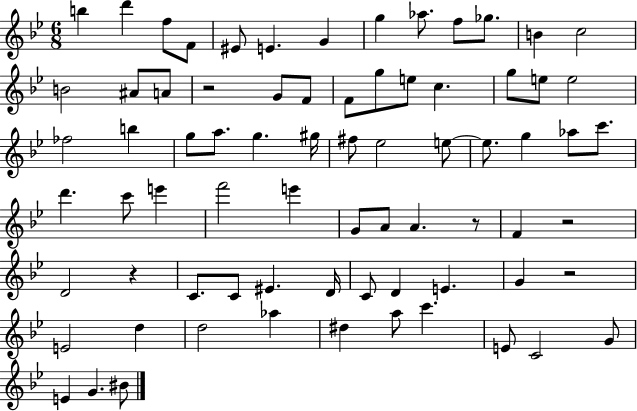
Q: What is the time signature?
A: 6/8